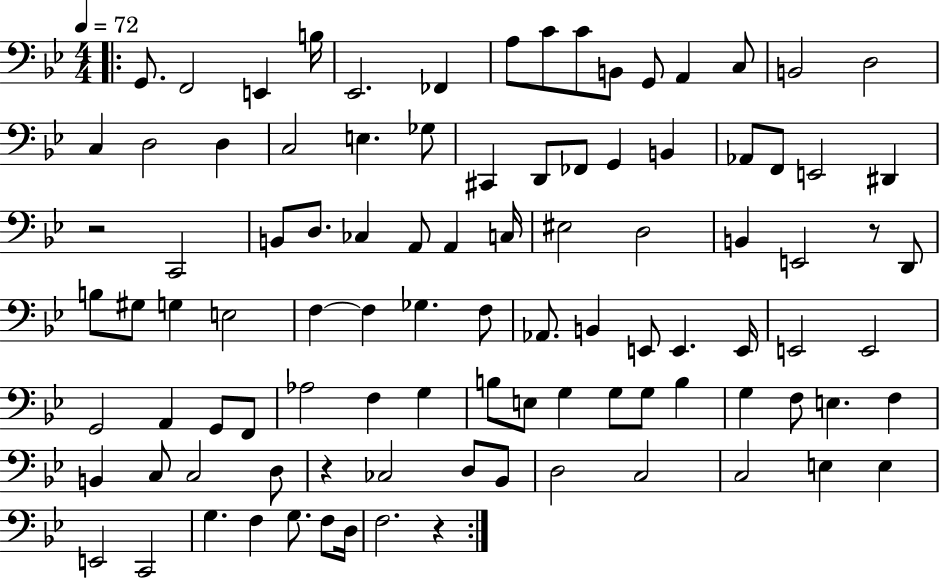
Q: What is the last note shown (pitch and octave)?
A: F3